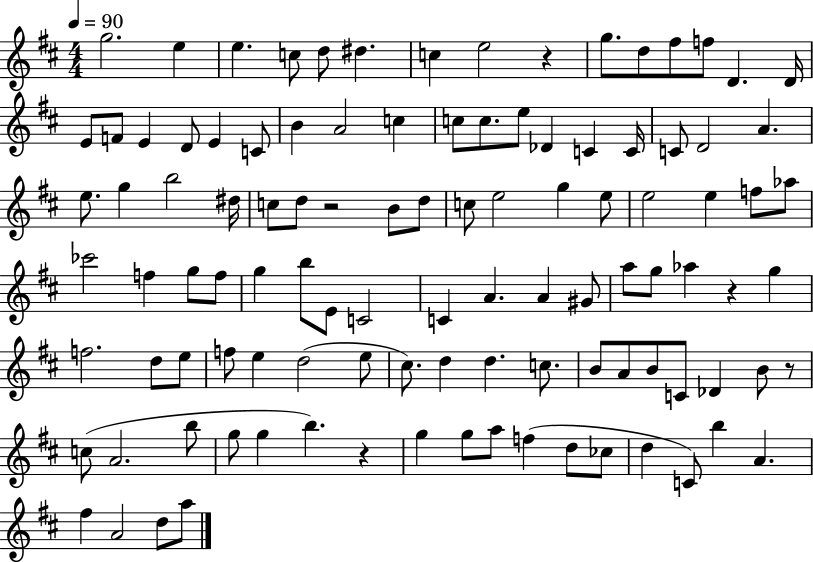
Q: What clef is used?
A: treble